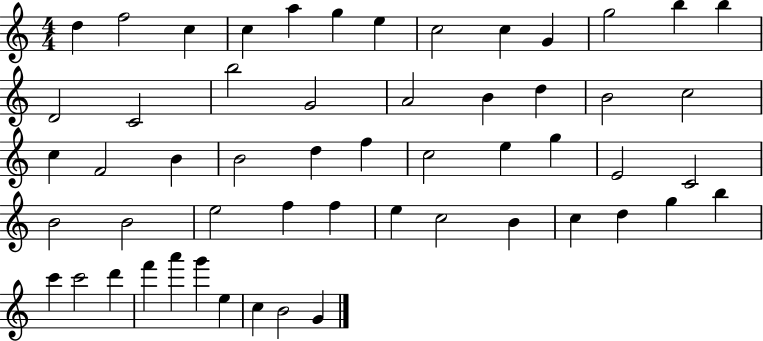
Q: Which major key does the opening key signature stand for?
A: C major